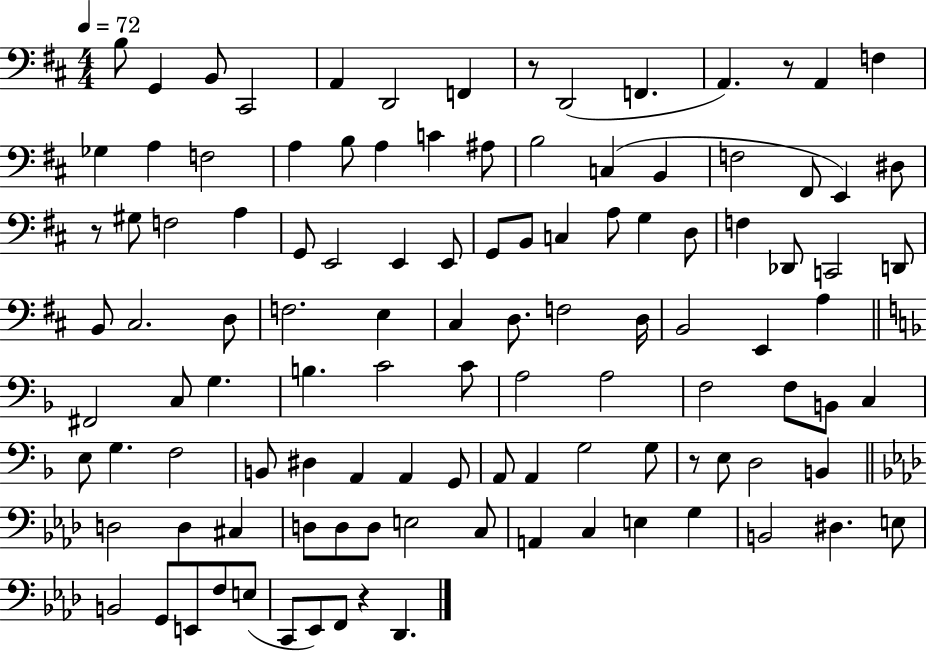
{
  \clef bass
  \numericTimeSignature
  \time 4/4
  \key d \major
  \tempo 4 = 72
  b8 g,4 b,8 cis,2 | a,4 d,2 f,4 | r8 d,2( f,4. | a,4.) r8 a,4 f4 | \break ges4 a4 f2 | a4 b8 a4 c'4 ais8 | b2 c4( b,4 | f2 fis,8 e,4) dis8 | \break r8 gis8 f2 a4 | g,8 e,2 e,4 e,8 | g,8 b,8 c4 a8 g4 d8 | f4 des,8 c,2 d,8 | \break b,8 cis2. d8 | f2. e4 | cis4 d8. f2 d16 | b,2 e,4 a4 | \break \bar "||" \break \key f \major fis,2 c8 g4. | b4. c'2 c'8 | a2 a2 | f2 f8 b,8 c4 | \break e8 g4. f2 | b,8 dis4 a,4 a,4 g,8 | a,8 a,4 g2 g8 | r8 e8 d2 b,4 | \break \bar "||" \break \key aes \major d2 d4 cis4 | d8 d8 d8 e2 c8 | a,4 c4 e4 g4 | b,2 dis4. e8 | \break b,2 g,8 e,8 f8 e8( | c,8 ees,8) f,8 r4 des,4. | \bar "|."
}